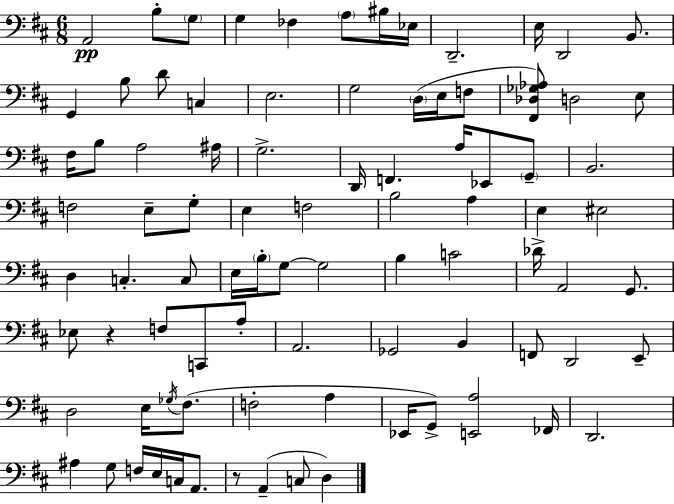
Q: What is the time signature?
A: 6/8